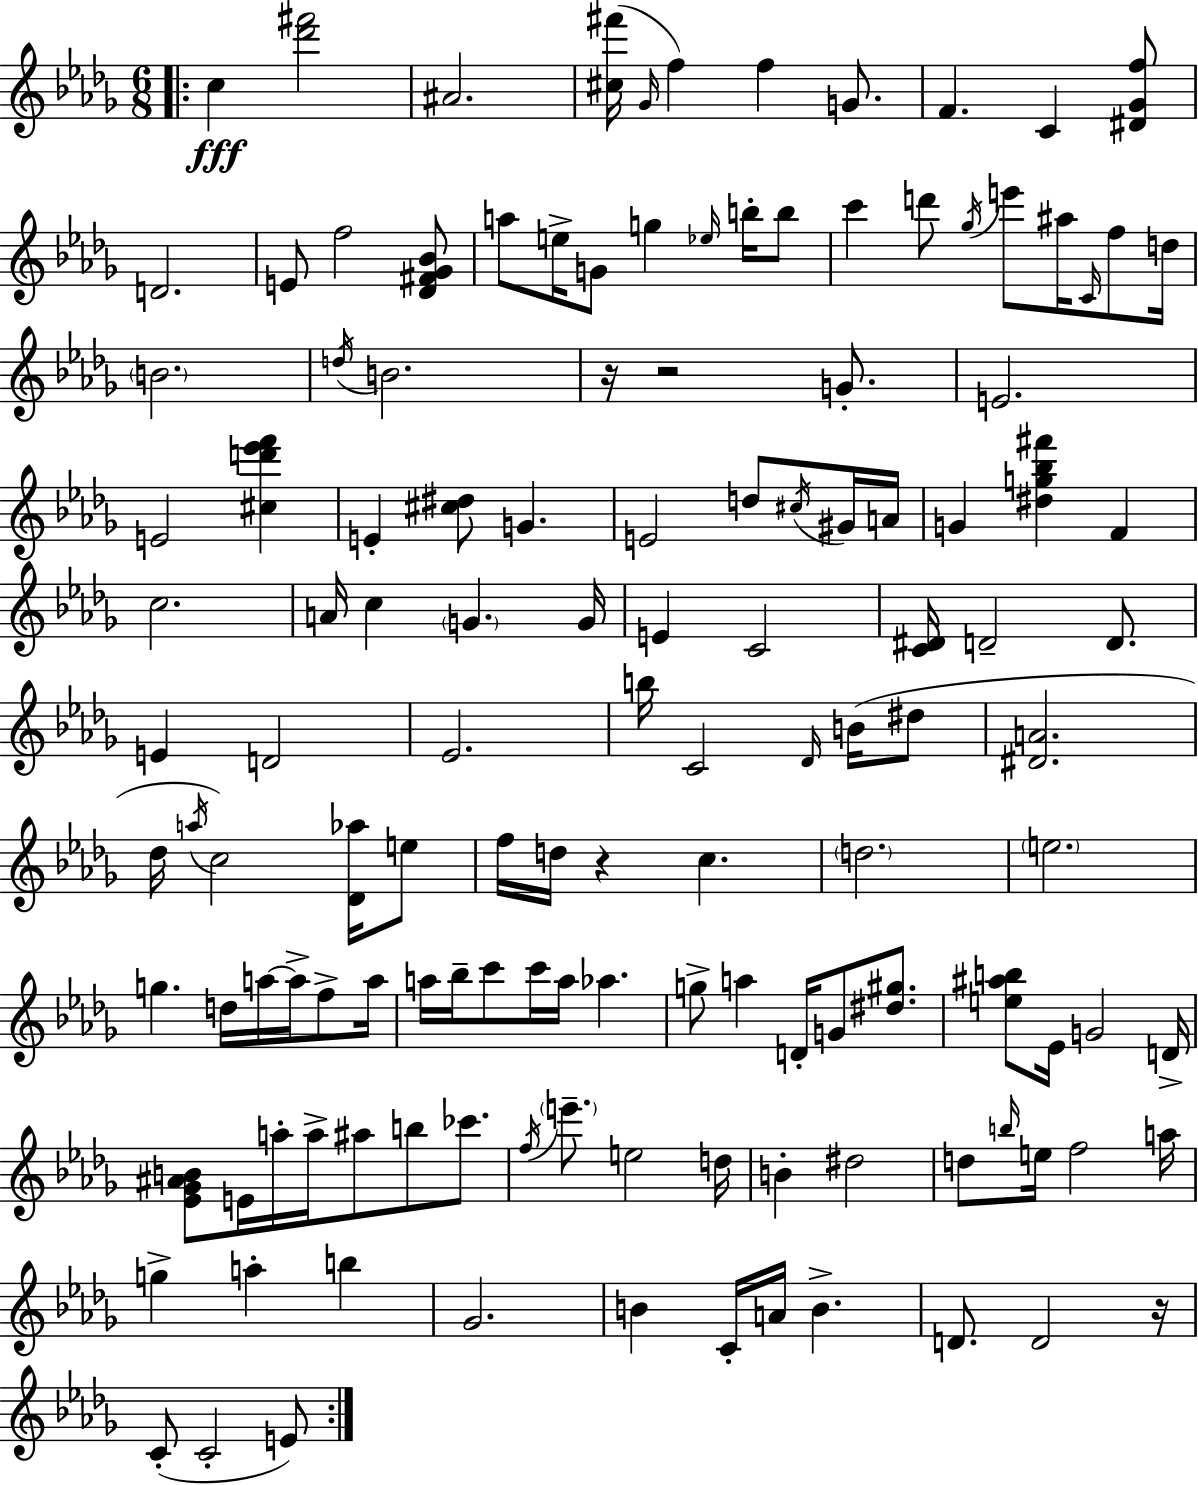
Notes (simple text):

C5/q [Db6,F#6]/h A#4/h. [C#5,F#6]/s {Gb4/s} F5/q F5/q G4/e. F4/q. C4/q [D#4,Gb4,F5]/e D4/h. E4/e F5/h [Db4,F#4,Gb4,Bb4]/e A5/e E5/s G4/e G5/q {Eb5/s} B5/s B5/e C6/q D6/e {Gb5/s} E6/e A#5/s {C4/s} F5/e D5/s B4/h. {D5/s} B4/h. R/s R/h G4/e. E4/h. E4/h [C#5,D6,Eb6,F6]/q E4/q [C#5,D#5]/e G4/q. E4/h D5/e {C#5/s} G#4/s A4/s G4/q [D#5,G5,Bb5,F#6]/q F4/q C5/h. A4/s C5/q G4/q. G4/s E4/q C4/h [C4,D#4]/s D4/h D4/e. E4/q D4/h Eb4/h. B5/s C4/h {Db4/s} B4/s D#5/e [D#4,A4]/h. Db5/s {A5/s} C5/h [Db4,Ab5]/s E5/e F5/s D5/s R/q C5/q. D5/h. E5/h. G5/q. D5/s A5/s A5/s F5/e A5/s A5/s Bb5/s C6/e C6/s A5/s Ab5/q. G5/e A5/q D4/s G4/e [D#5,G#5]/e. [E5,A#5,B5]/e Eb4/s G4/h D4/s [Eb4,Gb4,A#4,B4]/e E4/s A5/s A5/s A#5/e B5/e Cb6/e. {F5/s} E6/e. E5/h D5/s B4/q D#5/h D5/e {B5/s} E5/s F5/h A5/s G5/q A5/q B5/q Gb4/h. B4/q C4/s A4/s B4/q. D4/e. D4/h R/s C4/e C4/h E4/e